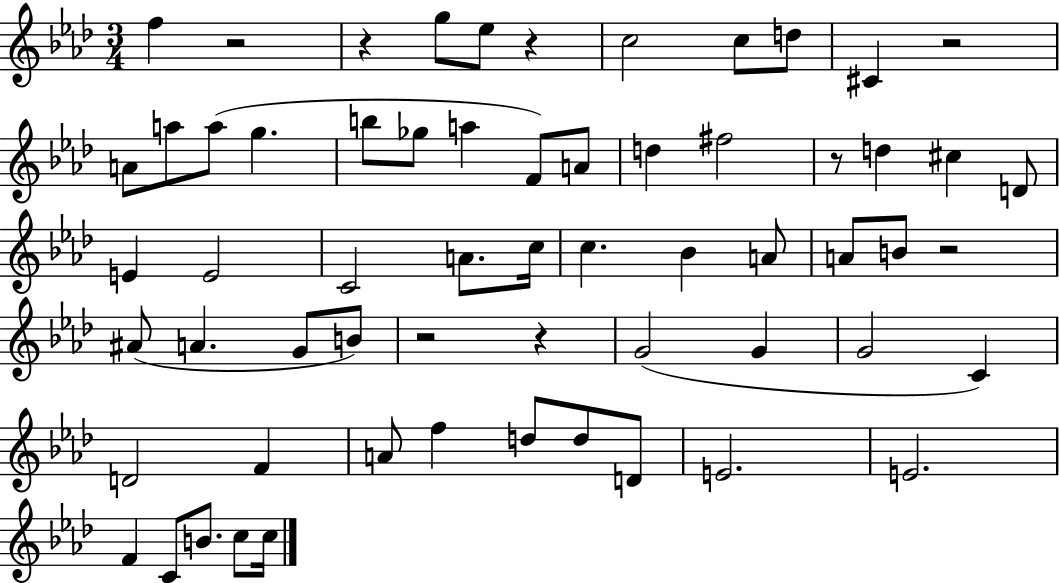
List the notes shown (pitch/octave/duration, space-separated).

F5/q R/h R/q G5/e Eb5/e R/q C5/h C5/e D5/e C#4/q R/h A4/e A5/e A5/e G5/q. B5/e Gb5/e A5/q F4/e A4/e D5/q F#5/h R/e D5/q C#5/q D4/e E4/q E4/h C4/h A4/e. C5/s C5/q. Bb4/q A4/e A4/e B4/e R/h A#4/e A4/q. G4/e B4/e R/h R/q G4/h G4/q G4/h C4/q D4/h F4/q A4/e F5/q D5/e D5/e D4/e E4/h. E4/h. F4/q C4/e B4/e. C5/e C5/s